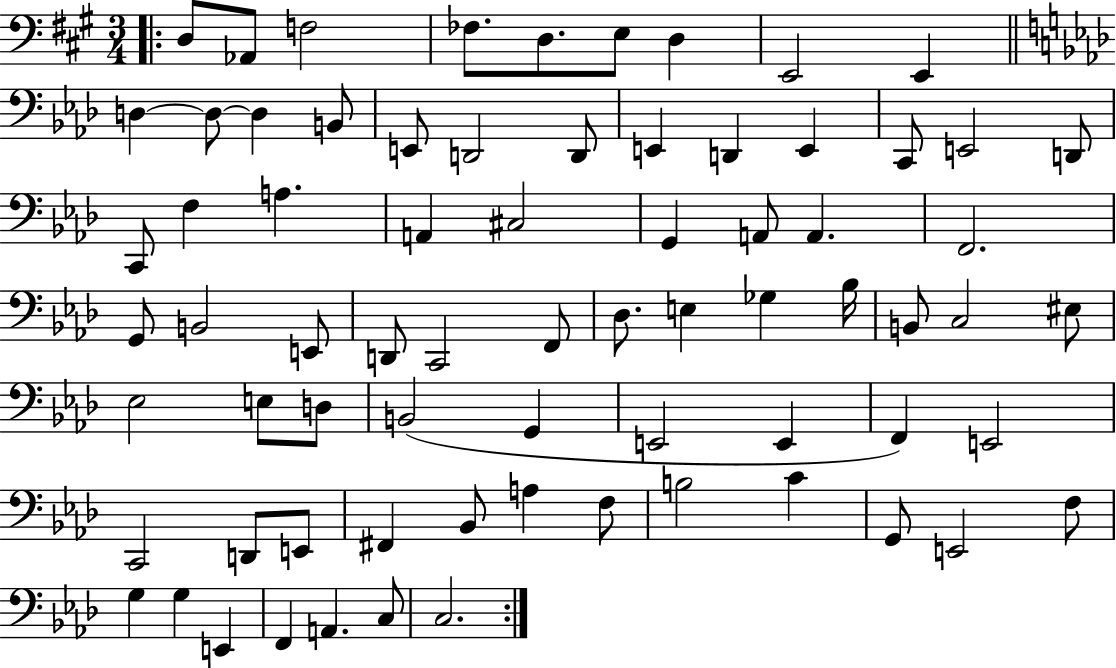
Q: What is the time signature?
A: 3/4